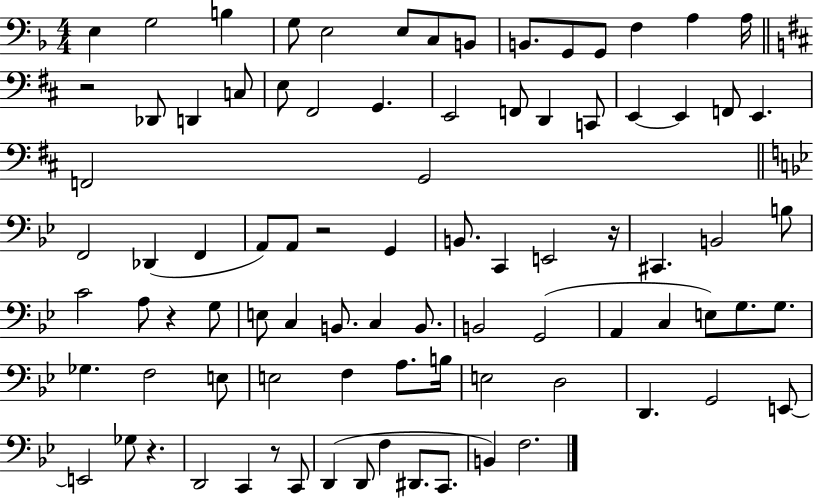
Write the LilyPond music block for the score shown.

{
  \clef bass
  \numericTimeSignature
  \time 4/4
  \key f \major
  e4 g2 b4 | g8 e2 e8 c8 b,8 | b,8. g,8 g,8 f4 a4 a16 | \bar "||" \break \key d \major r2 des,8 d,4 c8 | e8 fis,2 g,4. | e,2 f,8 d,4 c,8 | e,4~ e,4 f,8 e,4. | \break f,2 g,2 | \bar "||" \break \key bes \major f,2 des,4( f,4 | a,8) a,8 r2 g,4 | b,8. c,4 e,2 r16 | cis,4. b,2 b8 | \break c'2 a8 r4 g8 | e8 c4 b,8. c4 b,8. | b,2 g,2( | a,4 c4 e8) g8. g8. | \break ges4. f2 e8 | e2 f4 a8. b16 | e2 d2 | d,4. g,2 e,8~ | \break e,2 ges8 r4. | d,2 c,4 r8 c,8 | d,4( d,8 f4 dis,8. c,8. | b,4) f2. | \break \bar "|."
}